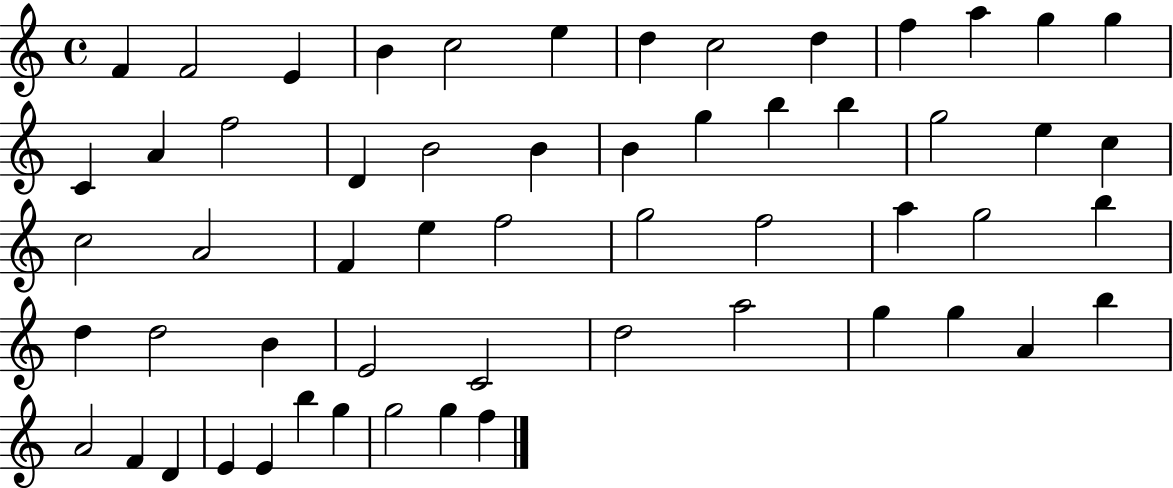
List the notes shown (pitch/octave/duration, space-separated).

F4/q F4/h E4/q B4/q C5/h E5/q D5/q C5/h D5/q F5/q A5/q G5/q G5/q C4/q A4/q F5/h D4/q B4/h B4/q B4/q G5/q B5/q B5/q G5/h E5/q C5/q C5/h A4/h F4/q E5/q F5/h G5/h F5/h A5/q G5/h B5/q D5/q D5/h B4/q E4/h C4/h D5/h A5/h G5/q G5/q A4/q B5/q A4/h F4/q D4/q E4/q E4/q B5/q G5/q G5/h G5/q F5/q